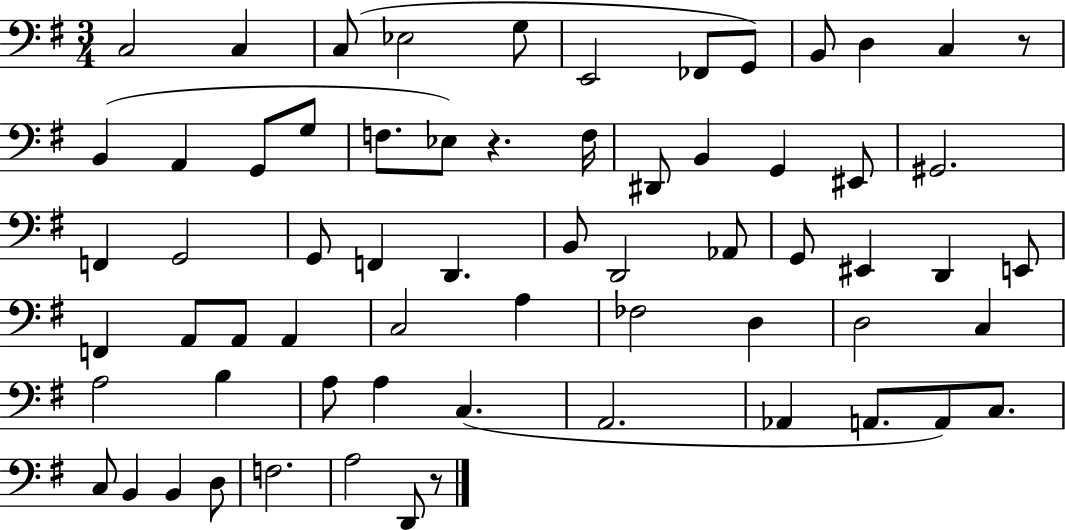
{
  \clef bass
  \numericTimeSignature
  \time 3/4
  \key g \major
  c2 c4 | c8( ees2 g8 | e,2 fes,8 g,8) | b,8 d4 c4 r8 | \break b,4( a,4 g,8 g8 | f8. ees8) r4. f16 | dis,8 b,4 g,4 eis,8 | gis,2. | \break f,4 g,2 | g,8 f,4 d,4. | b,8 d,2 aes,8 | g,8 eis,4 d,4 e,8 | \break f,4 a,8 a,8 a,4 | c2 a4 | fes2 d4 | d2 c4 | \break a2 b4 | a8 a4 c4.( | a,2. | aes,4 a,8. a,8) c8. | \break c8 b,4 b,4 d8 | f2. | a2 d,8 r8 | \bar "|."
}